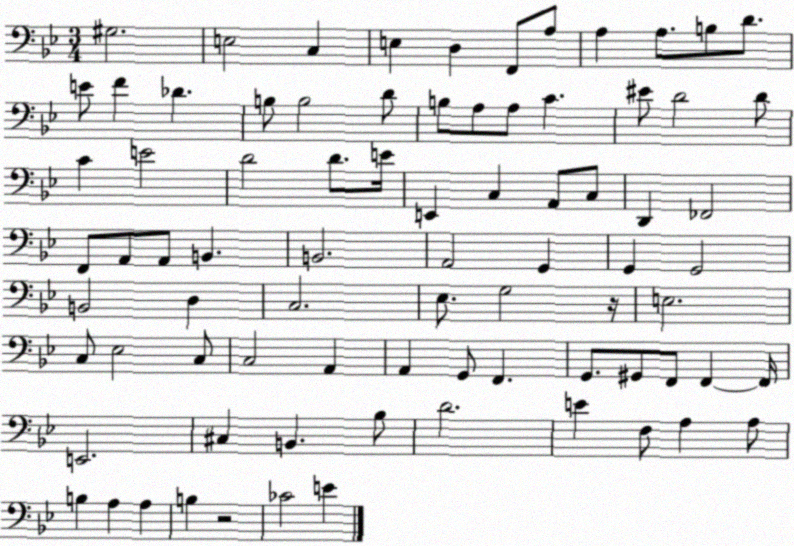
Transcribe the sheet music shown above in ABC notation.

X:1
T:
M:3/4
L:1/8
K:Bb clef=bass
^G,6 | =E,4 C,2 | =E,2 D,2 F,, A, | A,2 A,3/2 =B, D3/2 |
=E F2 _D3 | =B, =B,4 D | =B, A, A, C3 | ^E D4 D |
C2 =E4 | D4 D3/2 =E/2 | =E,,2 C,2 A,, C, | D,,2 _F,,4 |
F,, A,, A,, =B,,3 | =B,,6 | A,,4 G,,2 | G,,2 G,,4 |
=B,,4 D,2 | C,6 | E,3/2 G,4 z/2 | =E,6 |
C, E,4 C, | C,4 A,,2 | A,,2 G,, F,,3 | G,,3/2 ^G,, F,, F,,2- F,,/2 |
=E,,6 | ^C,2 =B,,3 _B, | D6 | =E2 F, A,2 A, |
=B,2 A,2 A,2 | =B,2 z4 | _C4 =E2 |]